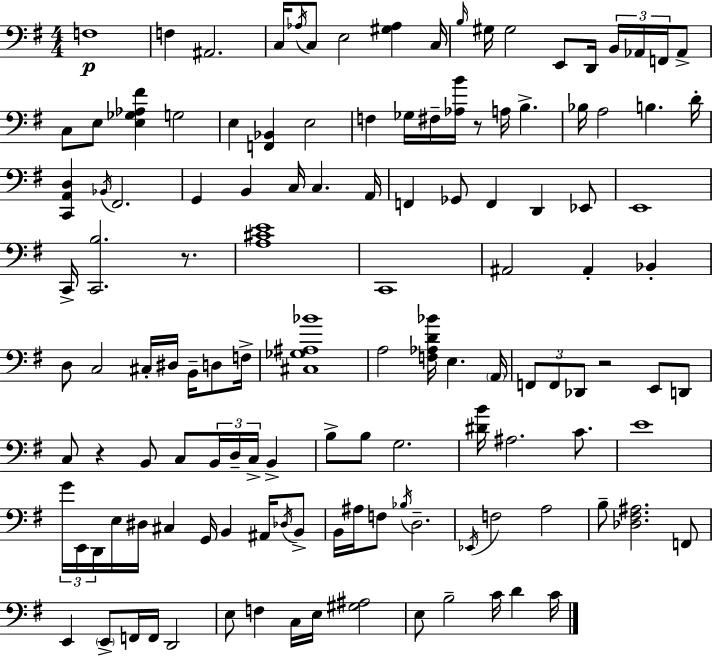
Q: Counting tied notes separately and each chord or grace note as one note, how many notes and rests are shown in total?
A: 128